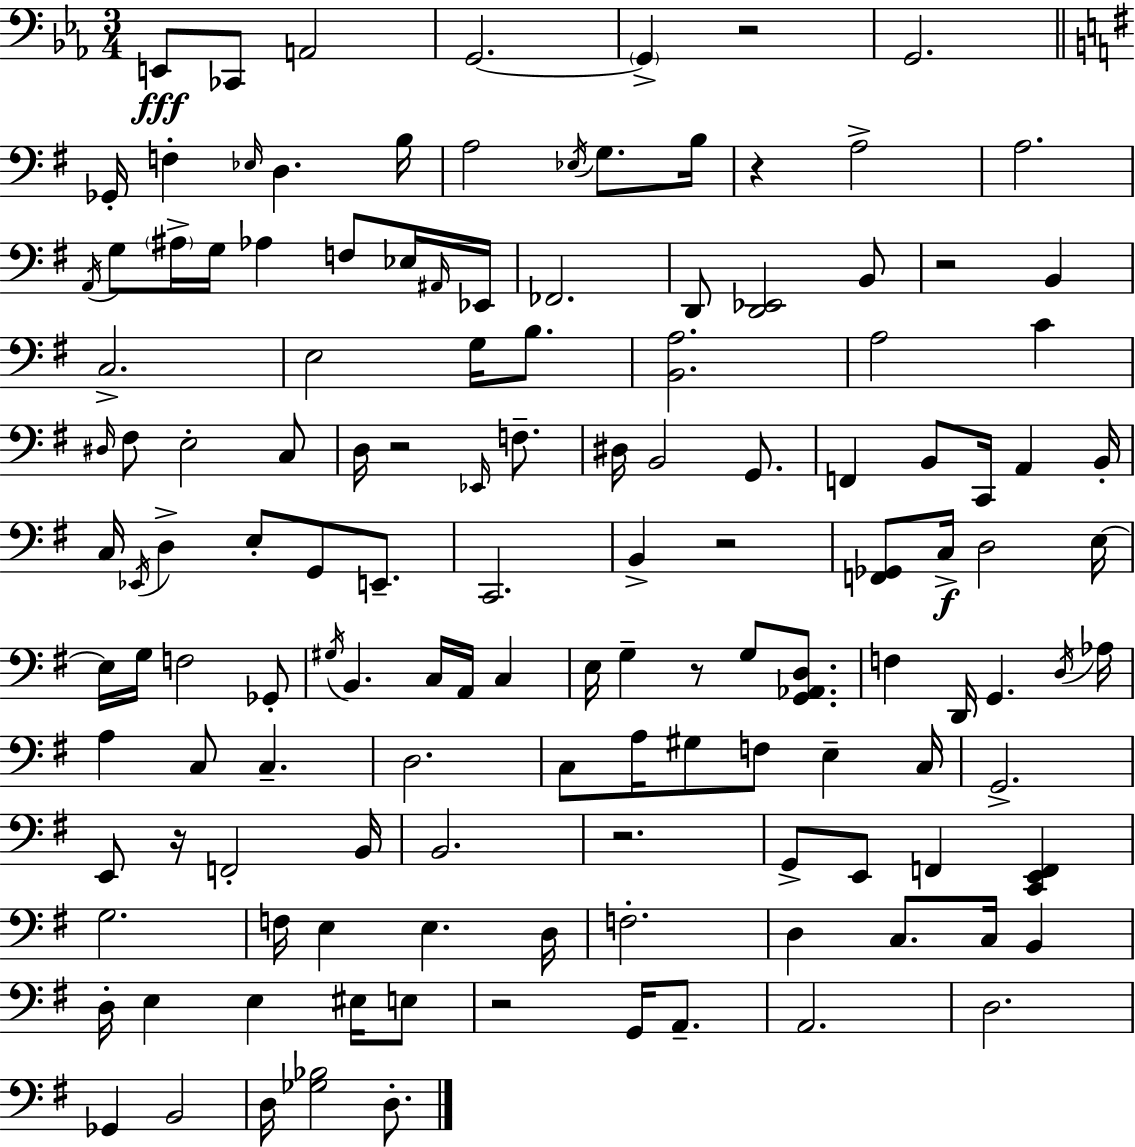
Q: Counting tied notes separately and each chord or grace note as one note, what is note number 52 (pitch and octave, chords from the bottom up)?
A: A2